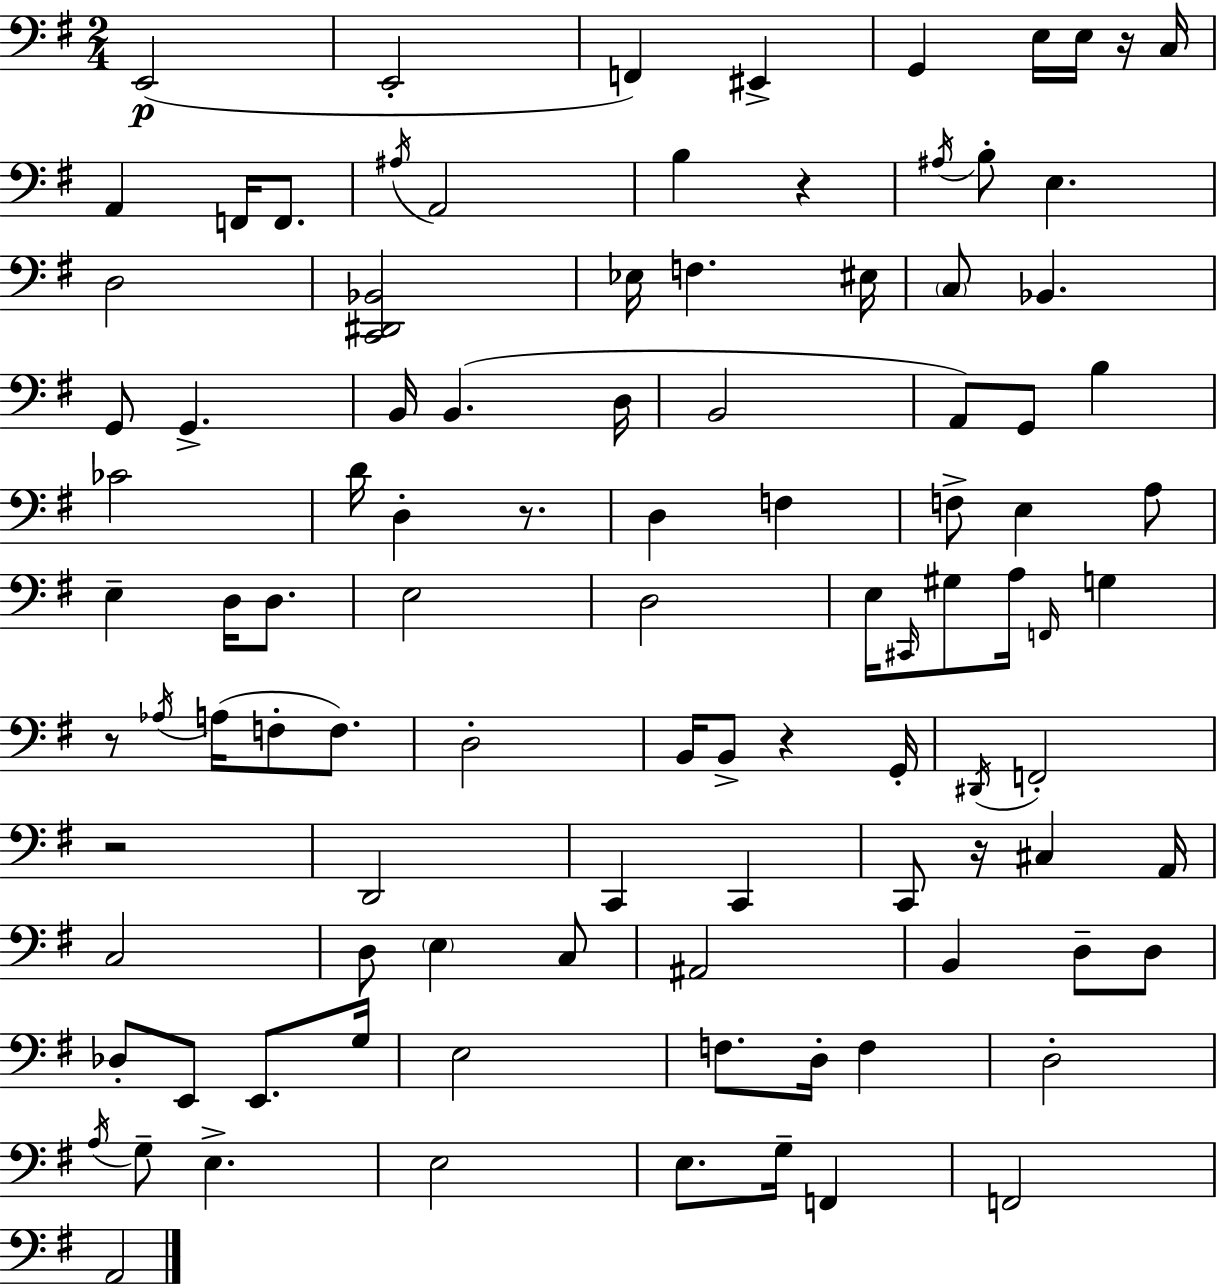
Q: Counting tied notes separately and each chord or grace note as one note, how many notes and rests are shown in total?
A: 101